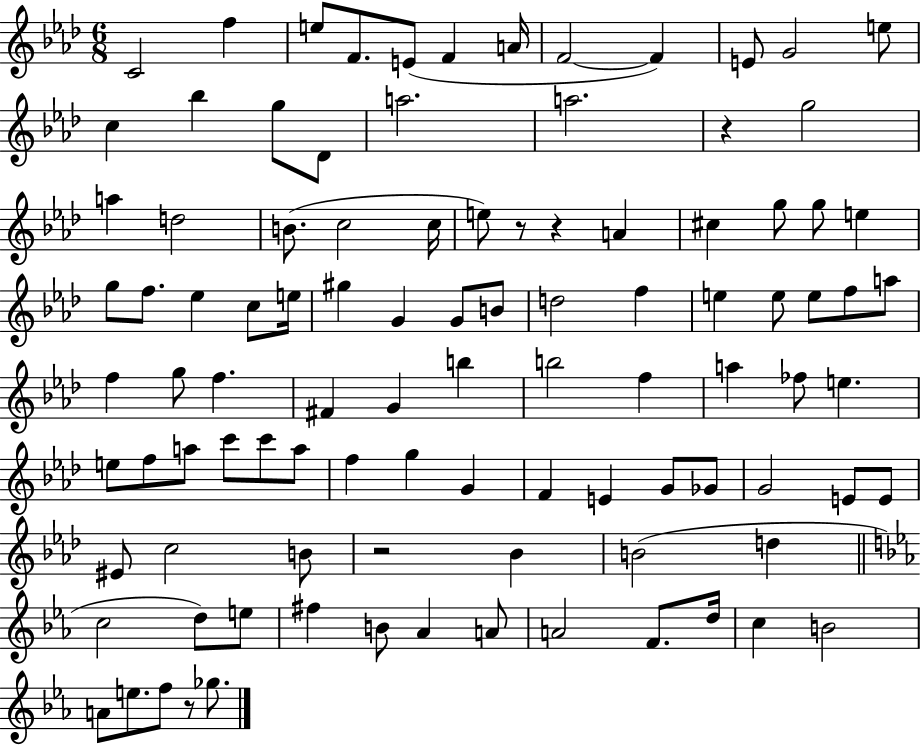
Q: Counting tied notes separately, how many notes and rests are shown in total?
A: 100